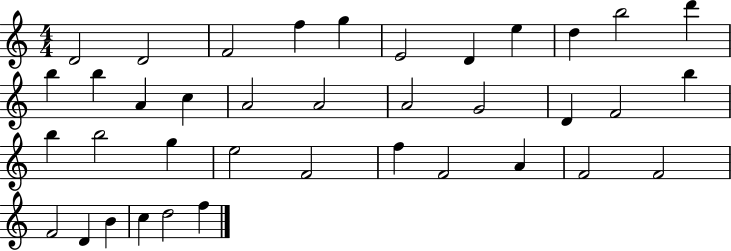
{
  \clef treble
  \numericTimeSignature
  \time 4/4
  \key c \major
  d'2 d'2 | f'2 f''4 g''4 | e'2 d'4 e''4 | d''4 b''2 d'''4 | \break b''4 b''4 a'4 c''4 | a'2 a'2 | a'2 g'2 | d'4 f'2 b''4 | \break b''4 b''2 g''4 | e''2 f'2 | f''4 f'2 a'4 | f'2 f'2 | \break f'2 d'4 b'4 | c''4 d''2 f''4 | \bar "|."
}